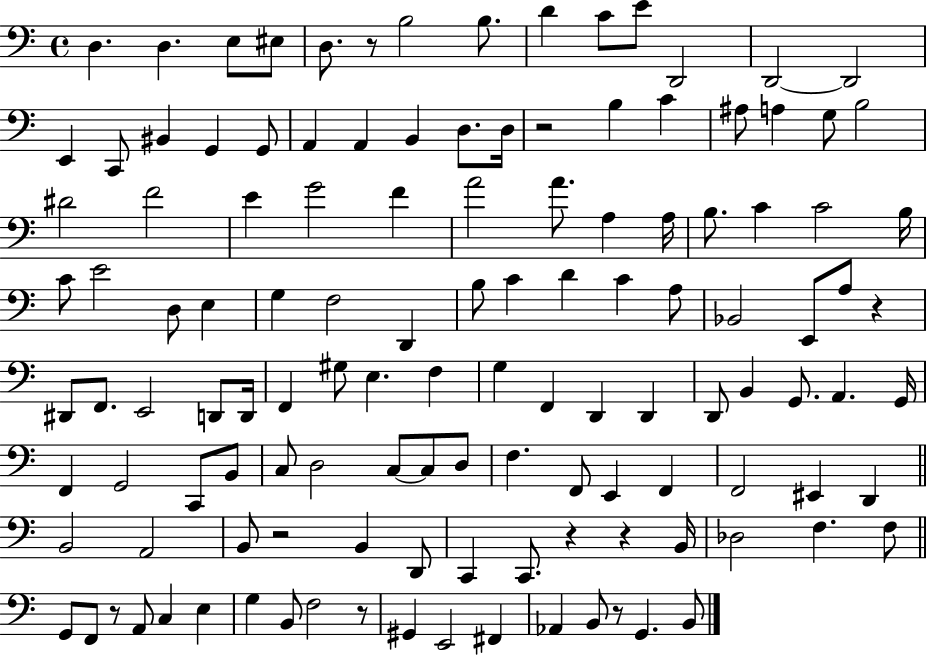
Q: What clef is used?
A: bass